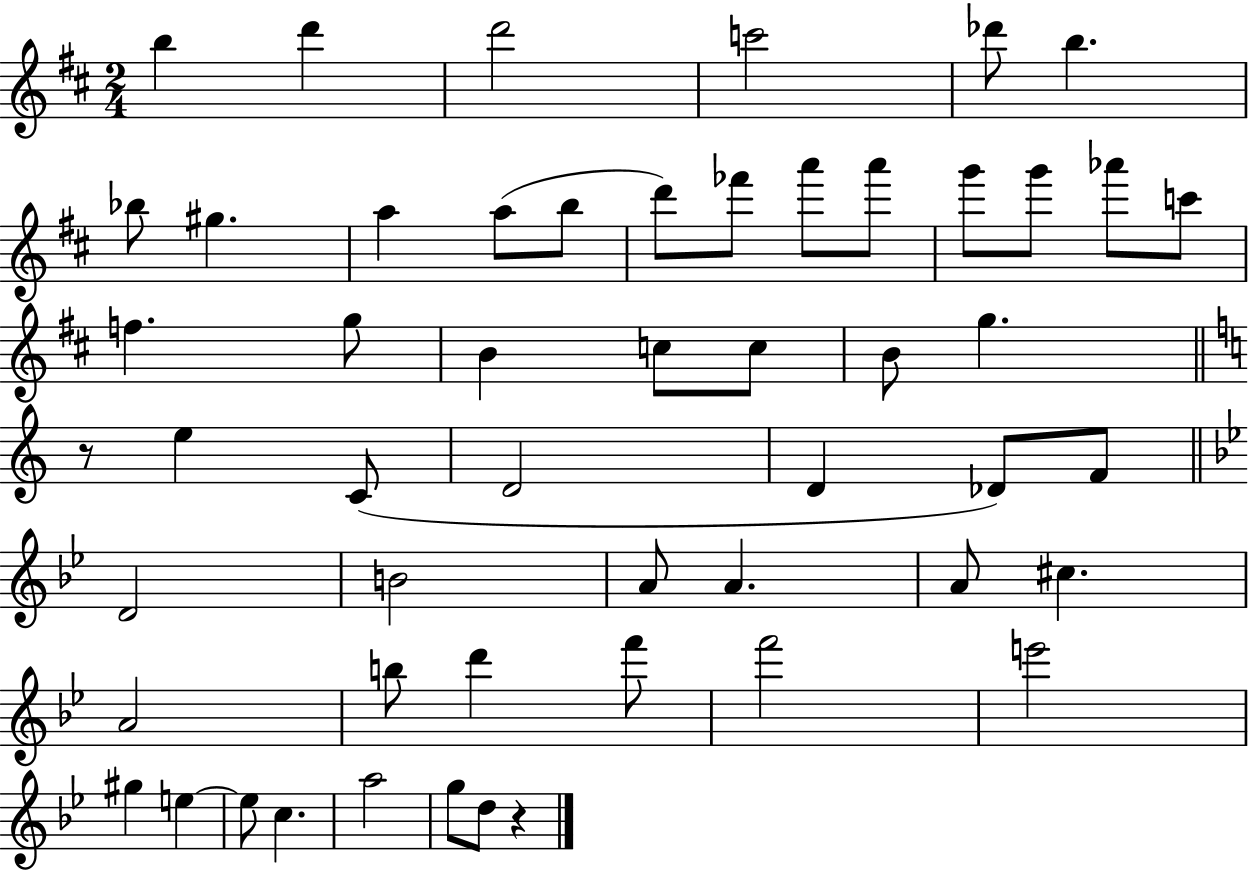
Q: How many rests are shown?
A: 2